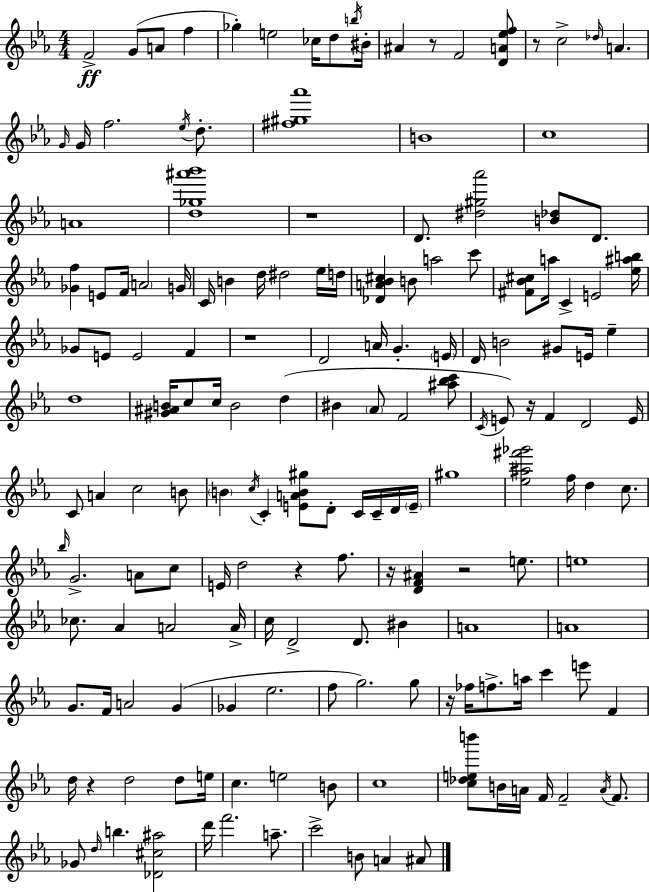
{
  \clef treble
  \numericTimeSignature
  \time 4/4
  \key c \minor
  f'2->\ff g'8( a'8 f''4 | ges''4-.) e''2 ces''16 d''8 \acciaccatura { b''16 } bis'16-. | ais'4 r8 f'2 <d' a' ees'' f''>8 | r8 c''2-> \grace { des''16 } a'4. | \break \grace { g'16 } g'16 f''2. \acciaccatura { ees''16 } d''8.-. | <fis'' gis'' aes'''>1 | b'1 | c''1 | \break a'1 | <d'' ges'' ais''' bes'''>1 | r1 | d'8. <dis'' gis'' aes'''>2 <b' des''>8 d'8. | \break <ges' f''>4 e'8 f'16 \parenthesize a'2 g'16 | c'16 b'4 d''16 dis''2 ees''16 d''16 | <des' a' bes' cis''>4 b'8 a''2 c'''8 | <fis' bes' cis''>8 a''16 c'4-> e'2 <ees'' ais'' b''>16 | \break ges'8 e'8 e'2 f'4 | r1 | d'2 a'16 g'4.-. \parenthesize e'16 | d'16 b'2 gis'8 e'16 ees''4-- | \break d''1 | <gis' ais' b'>16 c''8 c''16 b'2 d''4( | bis'4 \parenthesize aes'8 f'2 <ais'' bes'' c'''>8 | \acciaccatura { c'16 }) e'8 r16 f'4 d'2 e'16 | \break c'8 a'4 c''2 b'8 | \parenthesize b'4 \acciaccatura { c''16 } c'4-. <e' a' b' gis''>8 d'8-. c'16 c'16-- d'16 \parenthesize e'16-- | gis''1 | <ees'' ais'' fis''' ges'''>2 f''16 d''4 c''8. | \break \grace { bes''16 } g'2.-> a'8 c''8 | e'16 d''2 r4 f''8. | r16 <d' f' ais'>4 r2 e''8. | e''1 | \break ces''8. aes'4 a'2 a'16-> | c''16 d'2-> d'8. bis'4 | a'1 | a'1 | \break g'8. f'16 a'2 g'4( | ges'4 ees''2. | f''8 g''2.) g''8 | r16 fes''16 f''8.-> a''16 c'''4 e'''8 f'4 | \break d''16 r4 d''2 d''8 e''16 | c''4. e''2 b'8 | c''1 | <c'' des'' e'' b'''>8 b'16 a'16 f'16 f'2-- \acciaccatura { a'16 } f'8. | \break ges'8 \grace { d''16 } b''4. <des' cis'' ais''>2 | d'''16 f'''2. a''8.-- | c'''2-> b'8 a'4 ais'8 | \bar "|."
}